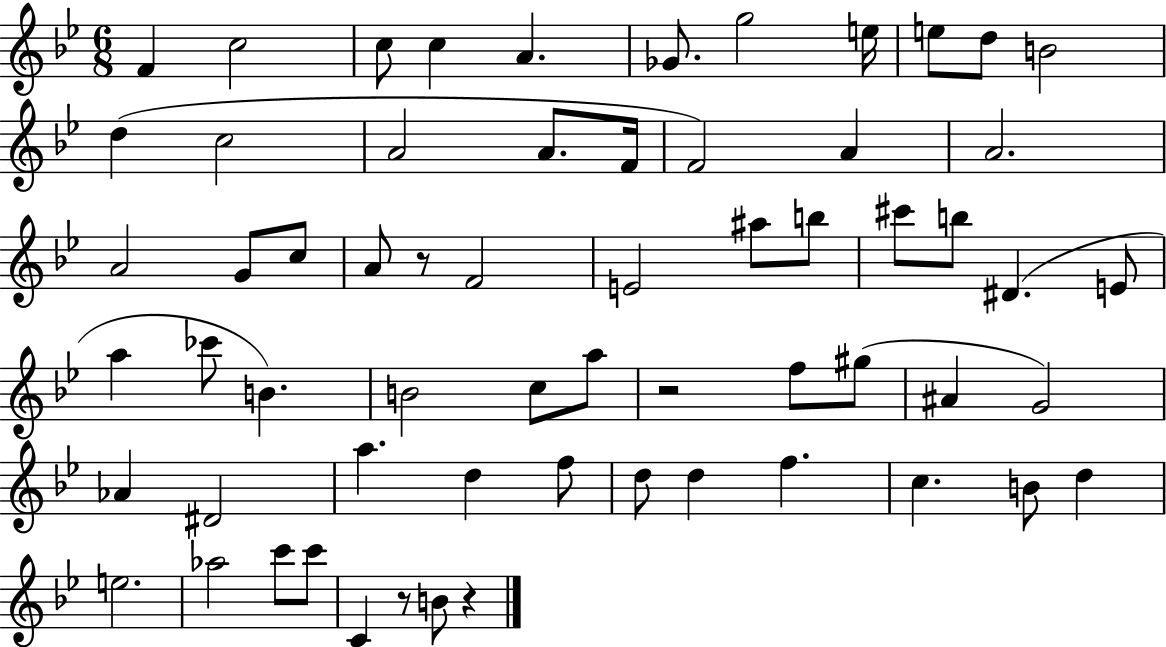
F4/q C5/h C5/e C5/q A4/q. Gb4/e. G5/h E5/s E5/e D5/e B4/h D5/q C5/h A4/h A4/e. F4/s F4/h A4/q A4/h. A4/h G4/e C5/e A4/e R/e F4/h E4/h A#5/e B5/e C#6/e B5/e D#4/q. E4/e A5/q Cb6/e B4/q. B4/h C5/e A5/e R/h F5/e G#5/e A#4/q G4/h Ab4/q D#4/h A5/q. D5/q F5/e D5/e D5/q F5/q. C5/q. B4/e D5/q E5/h. Ab5/h C6/e C6/e C4/q R/e B4/e R/q